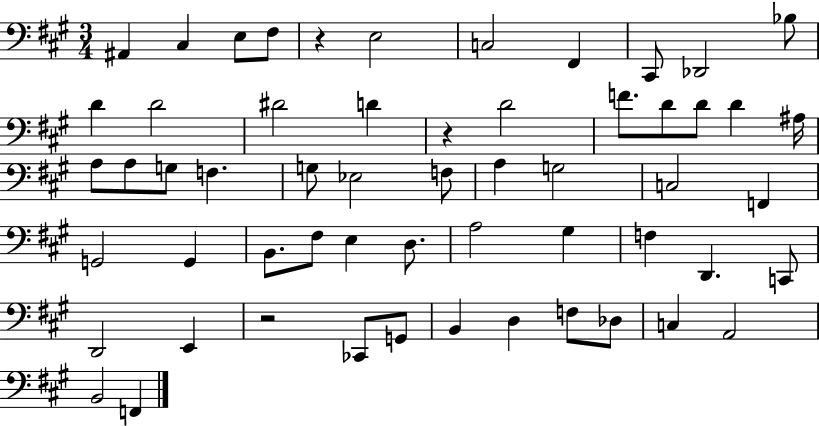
A#2/q C#3/q E3/e F#3/e R/q E3/h C3/h F#2/q C#2/e Db2/h Bb3/e D4/q D4/h D#4/h D4/q R/q D4/h F4/e. D4/e D4/e D4/q A#3/s A3/e A3/e G3/e F3/q. G3/e Eb3/h F3/e A3/q G3/h C3/h F2/q G2/h G2/q B2/e. F#3/e E3/q D3/e. A3/h G#3/q F3/q D2/q. C2/e D2/h E2/q R/h Cb2/e G2/e B2/q D3/q F3/e Db3/e C3/q A2/h B2/h F2/q